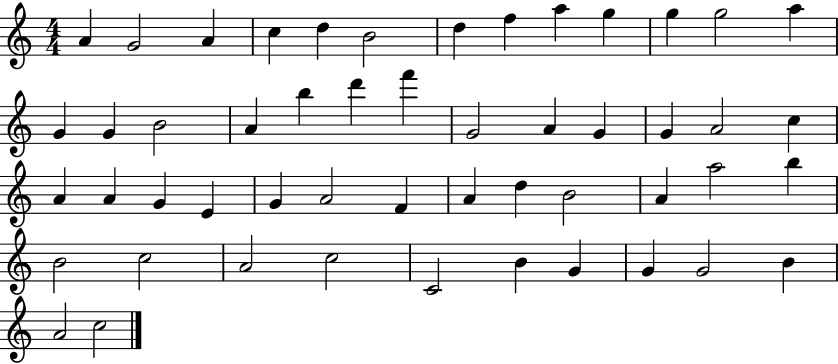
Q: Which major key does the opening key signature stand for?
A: C major